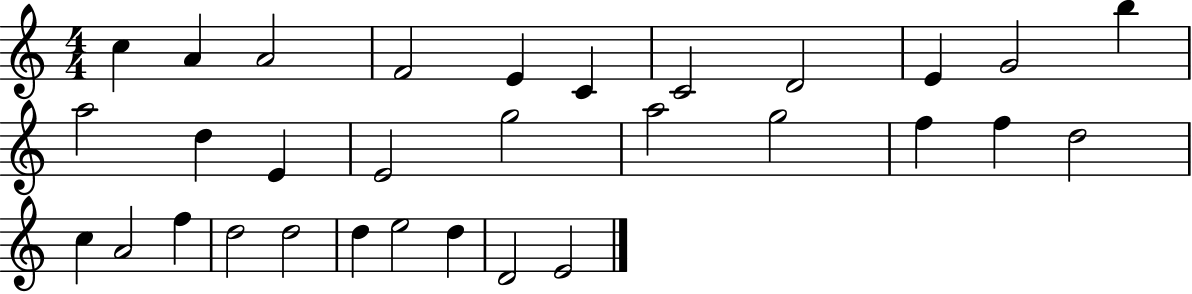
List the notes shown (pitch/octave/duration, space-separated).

C5/q A4/q A4/h F4/h E4/q C4/q C4/h D4/h E4/q G4/h B5/q A5/h D5/q E4/q E4/h G5/h A5/h G5/h F5/q F5/q D5/h C5/q A4/h F5/q D5/h D5/h D5/q E5/h D5/q D4/h E4/h